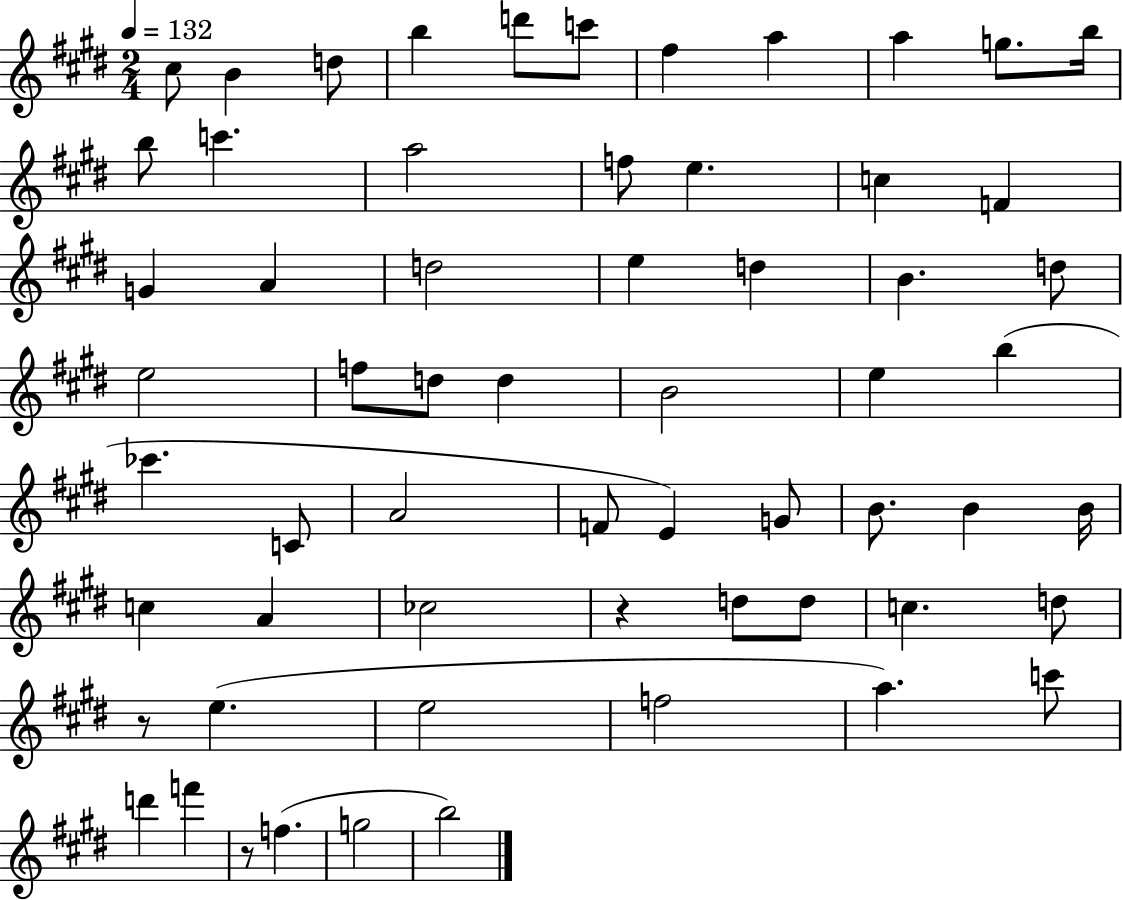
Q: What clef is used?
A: treble